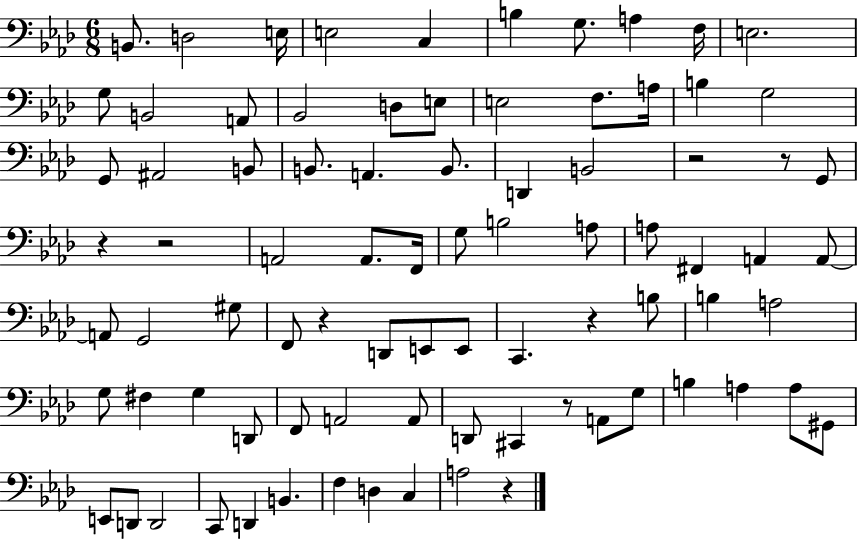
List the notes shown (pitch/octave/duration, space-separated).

B2/e. D3/h E3/s E3/h C3/q B3/q G3/e. A3/q F3/s E3/h. G3/e B2/h A2/e Bb2/h D3/e E3/e E3/h F3/e. A3/s B3/q G3/h G2/e A#2/h B2/e B2/e. A2/q. B2/e. D2/q B2/h R/h R/e G2/e R/q R/h A2/h A2/e. F2/s G3/e B3/h A3/e A3/e F#2/q A2/q A2/e A2/e G2/h G#3/e F2/e R/q D2/e E2/e E2/e C2/q. R/q B3/e B3/q A3/h G3/e F#3/q G3/q D2/e F2/e A2/h A2/e D2/e C#2/q R/e A2/e G3/e B3/q A3/q A3/e G#2/e E2/e D2/e D2/h C2/e D2/q B2/q. F3/q D3/q C3/q A3/h R/q